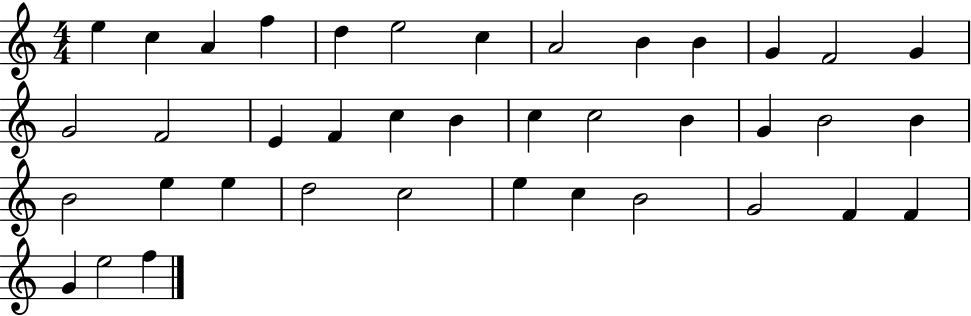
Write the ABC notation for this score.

X:1
T:
M:4/4
L:1/8
K:C
e2 c2 A2 f2 | d2 e4 c2 | A4 B2 B2 | G2 F4 G2 |
G4 F4 | E2 F2 c2 B2 | c2 c4 B2 | G2 B4 B2 |
B4 e2 e2 | d4 c4 | e2 c2 B4 | G4 F2 F2 |
G2 e4 f2 |]